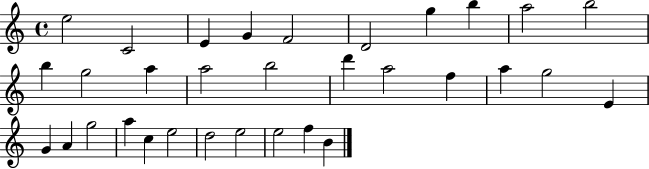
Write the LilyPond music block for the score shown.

{
  \clef treble
  \time 4/4
  \defaultTimeSignature
  \key c \major
  e''2 c'2 | e'4 g'4 f'2 | d'2 g''4 b''4 | a''2 b''2 | \break b''4 g''2 a''4 | a''2 b''2 | d'''4 a''2 f''4 | a''4 g''2 e'4 | \break g'4 a'4 g''2 | a''4 c''4 e''2 | d''2 e''2 | e''2 f''4 b'4 | \break \bar "|."
}